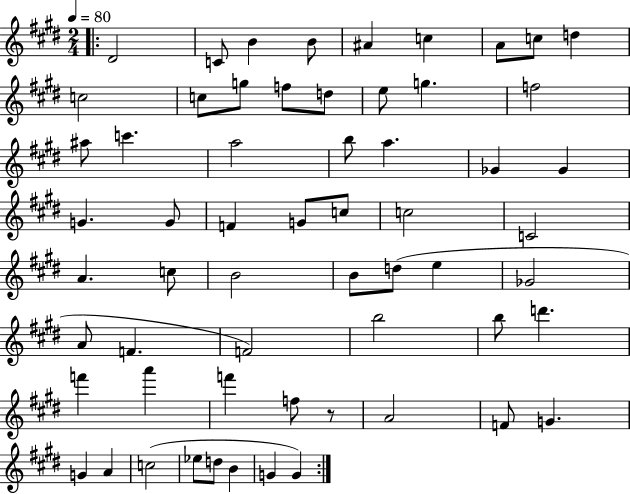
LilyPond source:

{
  \clef treble
  \numericTimeSignature
  \time 2/4
  \key e \major
  \tempo 4 = 80
  \repeat volta 2 { \bar ".|:" dis'2 | c'8 b'4 b'8 | ais'4 c''4 | a'8 c''8 d''4 | \break c''2 | c''8 g''8 f''8 d''8 | e''8 g''4. | f''2 | \break ais''8 c'''4. | a''2 | b''8 a''4. | ges'4 ges'4 | \break g'4. g'8 | f'4 g'8 c''8 | c''2 | c'2 | \break a'4. c''8 | b'2 | b'8 d''8( e''4 | ges'2 | \break a'8 f'4. | f'2) | b''2 | b''8 d'''4. | \break f'''4 a'''4 | f'''4 f''8 r8 | a'2 | f'8 g'4. | \break g'4 a'4 | c''2( | ees''8 d''8 b'4 | g'4 g'4) | \break }
}